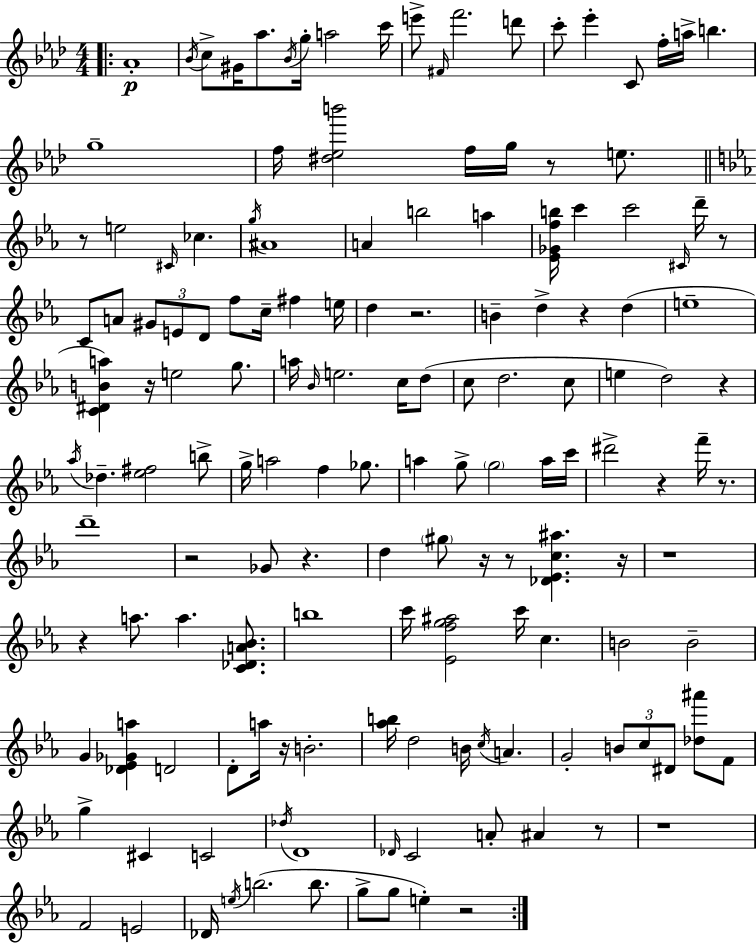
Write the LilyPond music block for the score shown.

{
  \clef treble
  \numericTimeSignature
  \time 4/4
  \key aes \major
  \repeat volta 2 { \bar ".|:" aes'1-.\p | \acciaccatura { bes'16 } c''8-> gis'16 aes''8. \acciaccatura { bes'16 } g''16-. a''2 c'''16 | e'''8-> \grace { fis'16 } f'''2. d'''8 | c'''8-. ees'''4-. c'8 f''16-. a''16-> b''4. | \break g''1-- | f''16 <dis'' ees'' b'''>2 f''16 g''16 r8 e''8. | \bar "||" \break \key c \minor r8 e''2 \grace { cis'16 } ces''4. | \acciaccatura { g''16 } ais'1 | a'4 b''2 a''4 | <ees' ges' f'' b''>16 c'''4 c'''2 \grace { cis'16 } d'''16-- r8 | \break c'8 a'8 \tuplet 3/2 { gis'8 e'8 d'8 } f''8 c''16-- fis''4 e''16 | d''4 r2. | b'4-- d''4-> r4 d''4( | e''1-- | \break <c' dis' b' a''>4) r16 e''2 g''8. | a''16 \grace { bes'16 } e''2. c''16 d''8( | c''8 d''2. c''8 | e''4 d''2) r4 | \break \acciaccatura { aes''16 } des''4.-- <ees'' fis''>2 b''8-> | g''16-> a''2 f''4 ges''8. | a''4 g''8-> \parenthesize g''2 a''16 c'''16 | dis'''2-> r4 f'''16-- r8. | \break d'''1-- | r2 ges'8 r4. | d''4 \parenthesize gis''8 r16 r8 <des' ees' c'' ais''>4. r16 | r1 | \break r4 a''8. a''4. <c' des' a' bes'>8. | b''1 | c'''16 <ees' f'' g'' ais''>2 c'''16 c''4. | b'2 b'2-- | \break g'4 <des' ees' ges' a''>4 d'2 | d'8-. a''16 r16 b'2.-. | <aes'' b''>16 d''2 b'16 \acciaccatura { c''16 } a'4. | g'2-. \tuplet 3/2 { b'8 c''8 dis'8 } <des'' ais'''>8 f'8 | \break g''4-> cis'4 c'2 | \acciaccatura { des''16 } d'1 | \grace { des'16 } c'2 a'8-. ais'4 r8 | r1 | \break f'2 e'2 | des'16 \acciaccatura { e''16 } b''2.( b''8. | g''8-> g''8 e''4-.) r2 | }
}